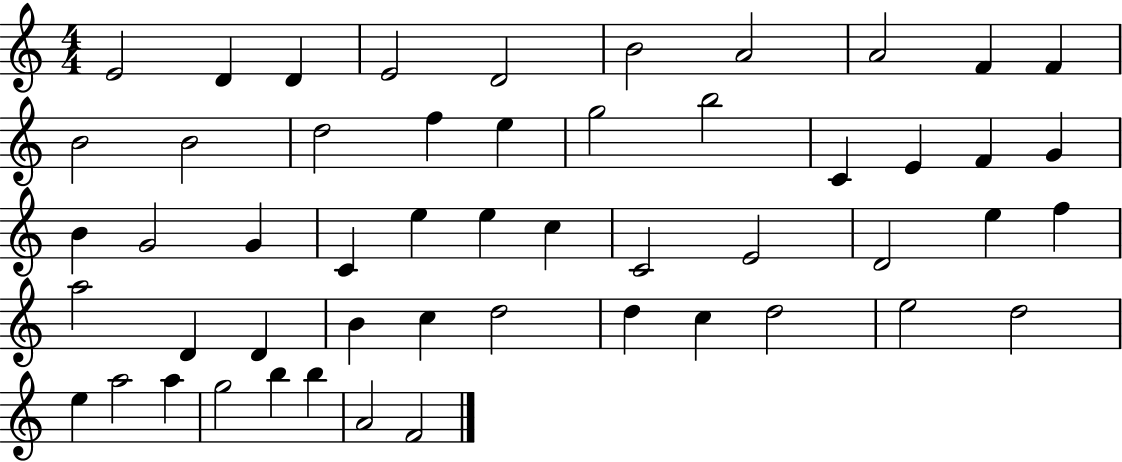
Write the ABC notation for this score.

X:1
T:
M:4/4
L:1/8
K:C
E4 D2 D2 | E4 D4 | B4 A4 | A4 F2 F2 |
B4 B4 | d4 f2 e2 | g4 b4 | C2 E2 F2 G2 |
B2 G4 G2 | C2 e2 e2 c2 | C4 E4 | D4 e2 f2 |
a4 D2 D2 | B2 c2 d4 | d2 c2 d4 | e4 d4 |
e2 a4 a2 | g4 b2 b2 | A4 F4 |]